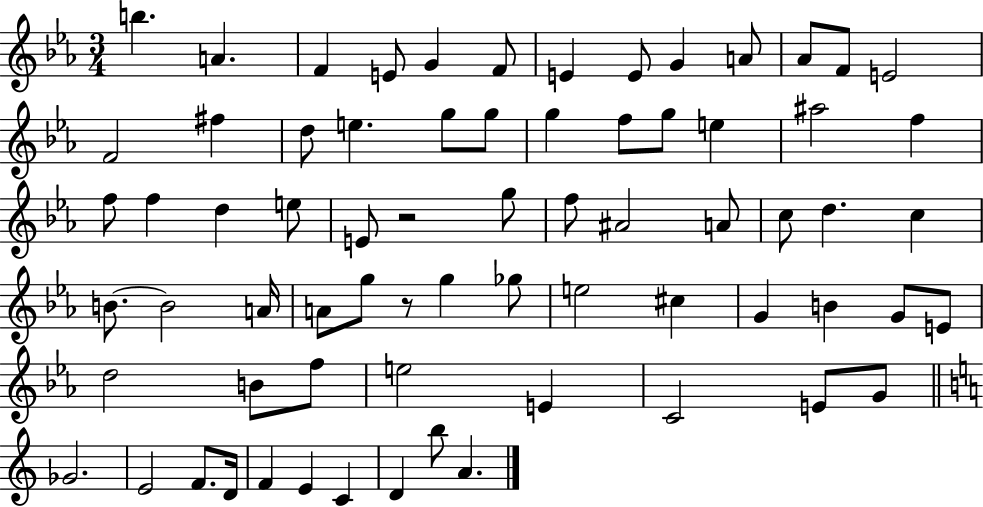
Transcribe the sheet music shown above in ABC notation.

X:1
T:
M:3/4
L:1/8
K:Eb
=b3 =A3 | F2 =E G2 F | =E2 =E G2 =A | A F =E4 |
F4 ^f2 | d =e3 g g | g2 f g =e2 | ^a4 f2 |
f f2 d2 =e | =E z4 g | f ^A4 =A | c d3 c2 |
=B3/2- =B4 =A/2 | =A g z g2 _g | =e4 ^c2 | G2 =B2 G =E |
d4 =B f | =e4 =E2 | C4 =E G ||
K:C
_G6 | E4 F3/2 D/2 | F2 E2 C2 | D2 b A3 |]